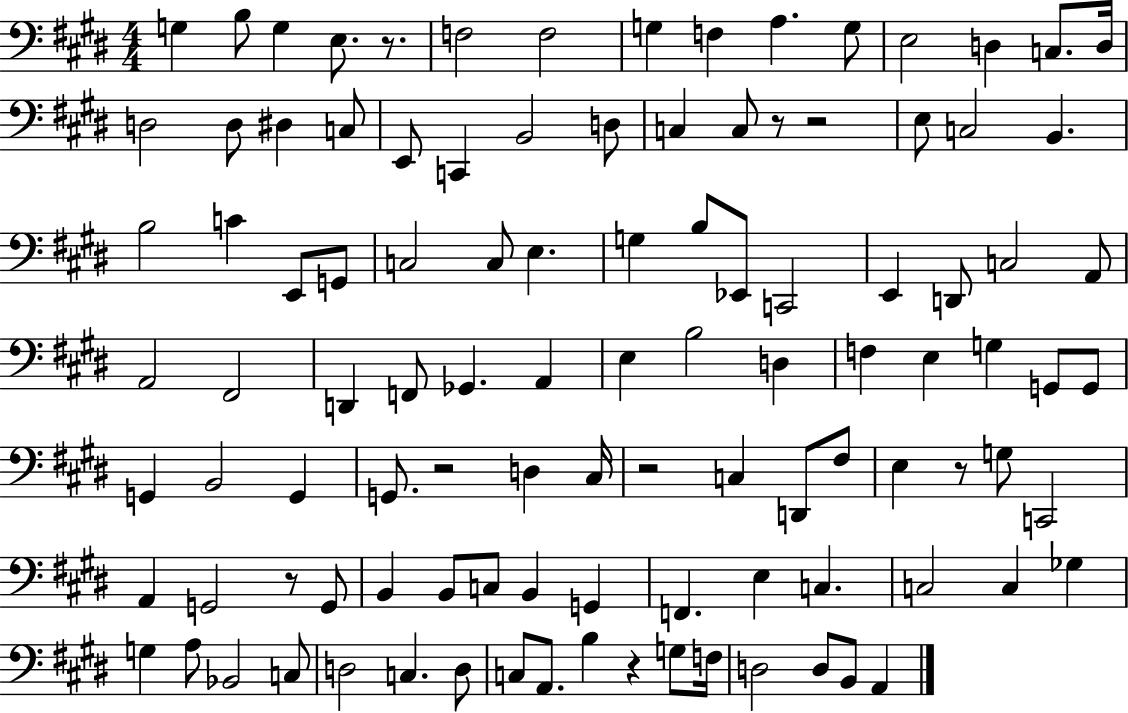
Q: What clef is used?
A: bass